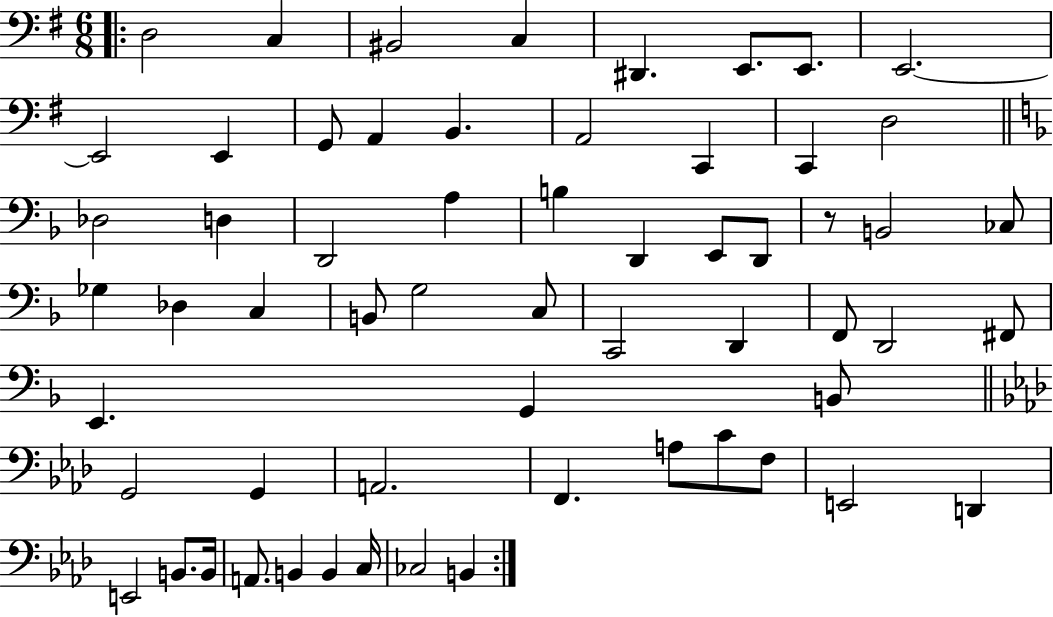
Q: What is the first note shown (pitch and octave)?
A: D3